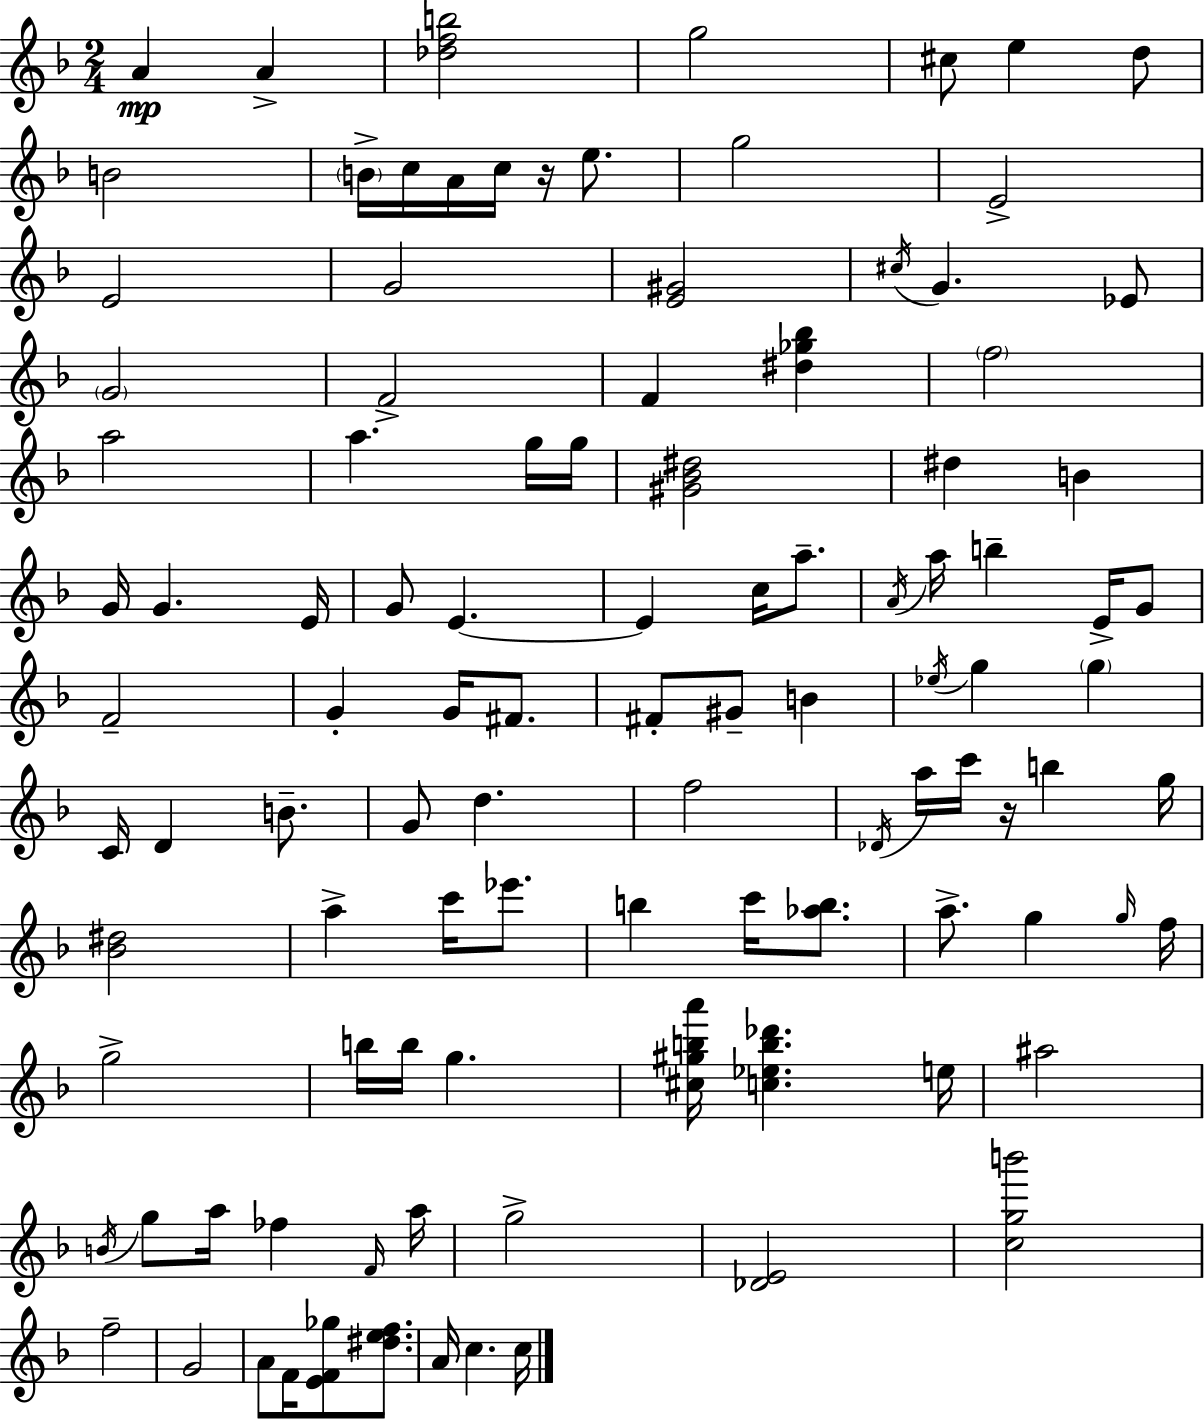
{
  \clef treble
  \numericTimeSignature
  \time 2/4
  \key d \minor
  a'4\mp a'4-> | <des'' f'' b''>2 | g''2 | cis''8 e''4 d''8 | \break b'2 | \parenthesize b'16-> c''16 a'16 c''16 r16 e''8. | g''2 | e'2-> | \break e'2 | g'2 | <e' gis'>2 | \acciaccatura { cis''16 } g'4. ees'8 | \break \parenthesize g'2 | f'2-> | f'4 <dis'' ges'' bes''>4 | \parenthesize f''2 | \break a''2 | a''4. g''16 g''16 | <gis' bes' dis''>2 | dis''4 b'4 | \break g'16 g'4. e'16 | g'8 e'4.~ | e'4 c''16 a''8.-- | \acciaccatura { a'16 } a''16 b''4-- e'16-> g'8 | \break f'2-- | g'4-. g'16 fis'8. | fis'8-. gis'8-- b'4 | \acciaccatura { ees''16 } g''4 \parenthesize g''4 | \break c'16 d'4 b'8.-- | g'8 d''4. | f''2 | \acciaccatura { des'16 } a''16 c'''16 r16 b''4 g''16 | \break <bes' dis''>2 | a''4-> c'''16 ees'''8. | b''4 c'''16 <aes'' b''>8. | a''8.-> g''4 \grace { g''16 } f''16 | \break g''2-> | b''16 b''16 g''4. | <cis'' gis'' b'' a'''>16 <c'' ees'' b'' des'''>4. e''16 | ais''2 | \break \acciaccatura { b'16 } g''8 a''16 fes''4 \grace { f'16 } a''16 | g''2-> | <des' e'>2 | <c'' g'' b'''>2 | \break f''2-- | g'2 | a'8 f'16 <e' f' ges''>8 <dis'' e'' f''>8. | a'16 c''4. c''16 | \break \bar "|."
}